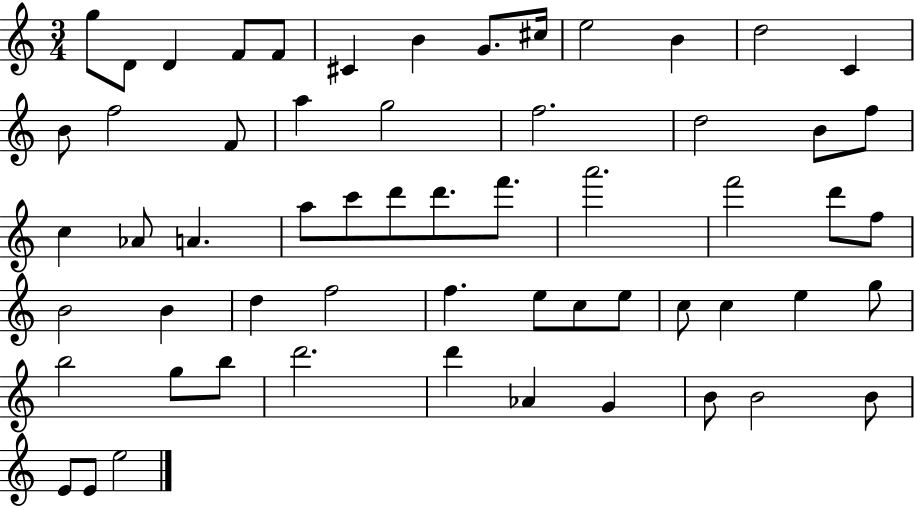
{
  \clef treble
  \numericTimeSignature
  \time 3/4
  \key c \major
  g''8 d'8 d'4 f'8 f'8 | cis'4 b'4 g'8. cis''16 | e''2 b'4 | d''2 c'4 | \break b'8 f''2 f'8 | a''4 g''2 | f''2. | d''2 b'8 f''8 | \break c''4 aes'8 a'4. | a''8 c'''8 d'''8 d'''8. f'''8. | a'''2. | f'''2 d'''8 f''8 | \break b'2 b'4 | d''4 f''2 | f''4. e''8 c''8 e''8 | c''8 c''4 e''4 g''8 | \break b''2 g''8 b''8 | d'''2. | d'''4 aes'4 g'4 | b'8 b'2 b'8 | \break e'8 e'8 e''2 | \bar "|."
}